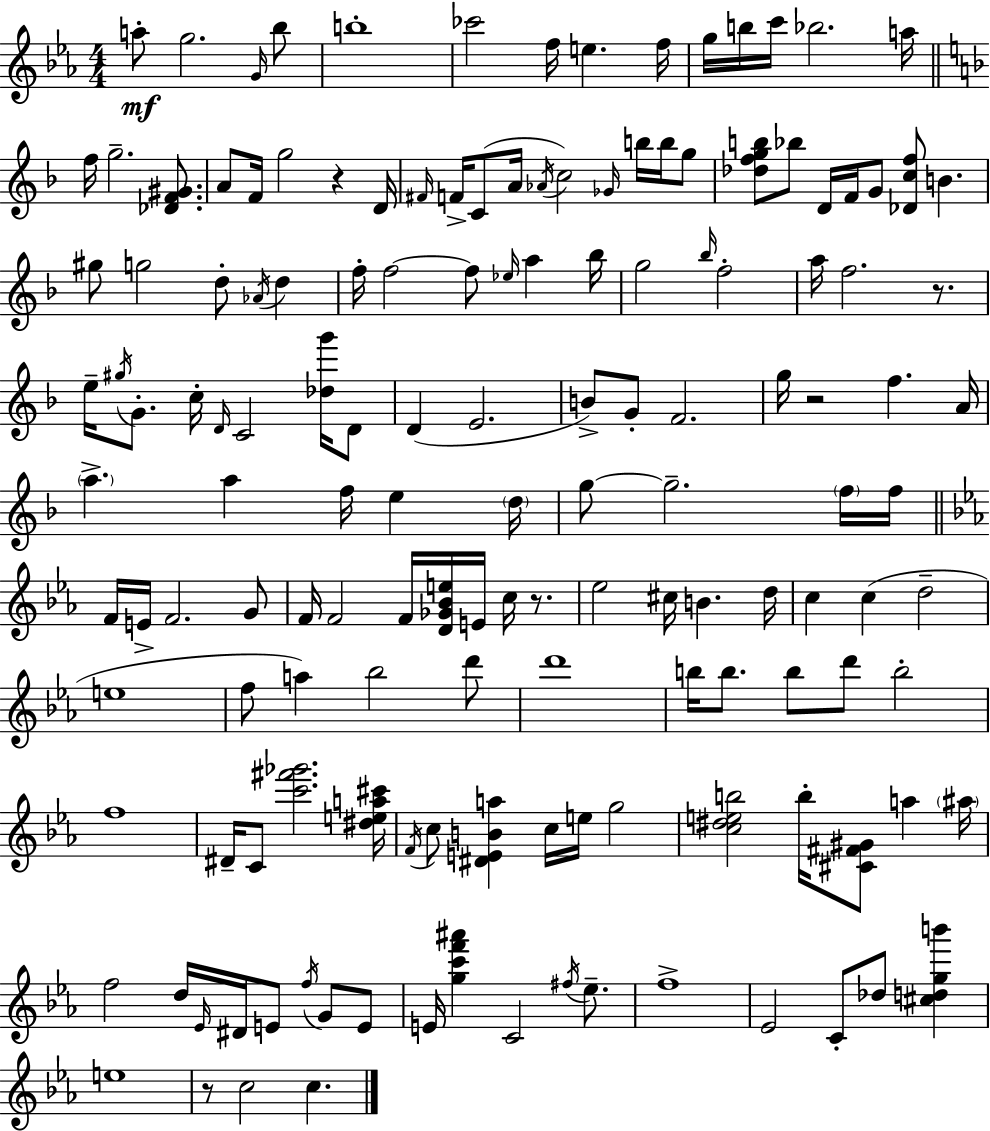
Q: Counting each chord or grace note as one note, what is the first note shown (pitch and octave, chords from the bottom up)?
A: A5